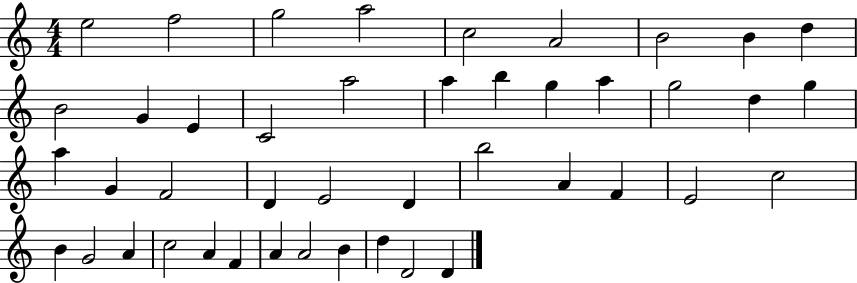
E5/h F5/h G5/h A5/h C5/h A4/h B4/h B4/q D5/q B4/h G4/q E4/q C4/h A5/h A5/q B5/q G5/q A5/q G5/h D5/q G5/q A5/q G4/q F4/h D4/q E4/h D4/q B5/h A4/q F4/q E4/h C5/h B4/q G4/h A4/q C5/h A4/q F4/q A4/q A4/h B4/q D5/q D4/h D4/q